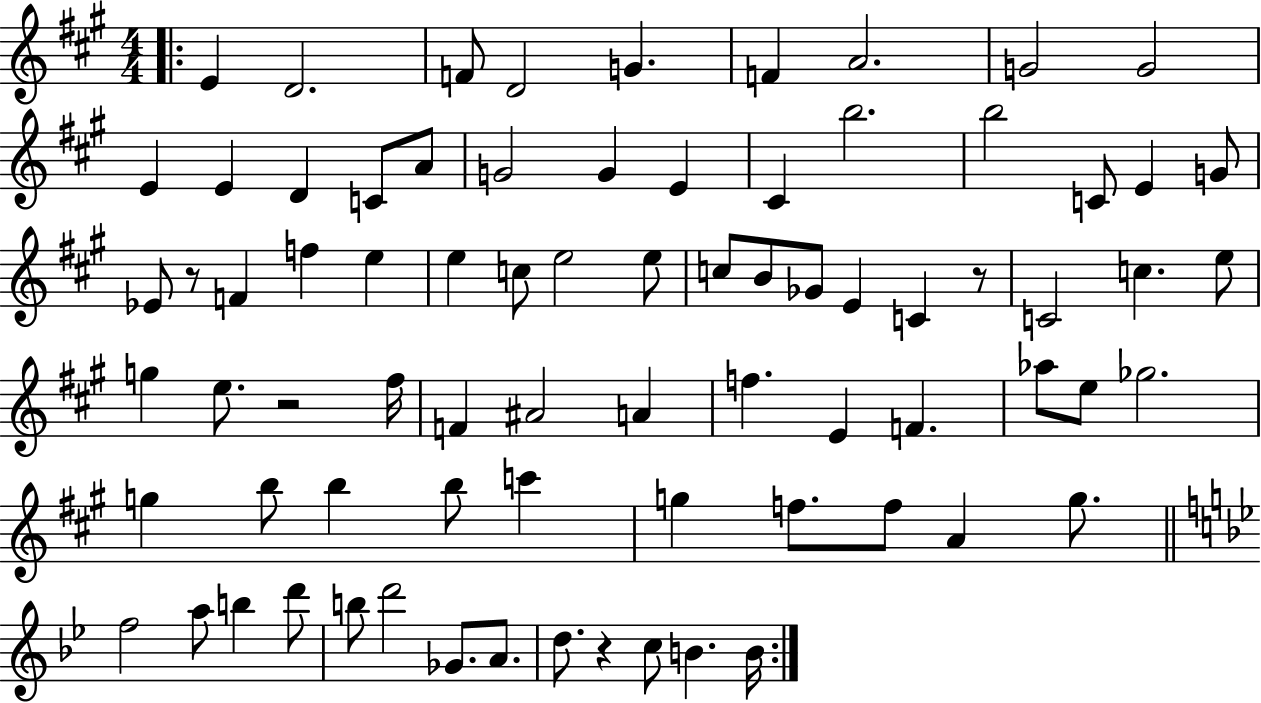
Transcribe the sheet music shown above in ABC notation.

X:1
T:
M:4/4
L:1/8
K:A
|: E2 D6 | =F D4 =G3 | =F2 A6 | =G4 =G4 |
E2 E2 D2 =C A | =G4 =G2 E2 | C2 b6 | b4 =C E2 =G |
_E z =F2 =f2 =e2 | e2 =c e4 e | =c B _G E2 =C2 z | =C4 =c3 e |
=g2 e3/2 z4 f/2 | =F2 ^A4 =A2 | =f3 E2 =F3 | _a e _g6 |
=g2 b b2 b =c'2 | =g2 =f3/2 =f A2 =g3/2 ||
K:Gm
f4 a =b2 d' | =b d'4 _G3/2 A3/2 | d3/2 z2 c =B3 =B/2 :|